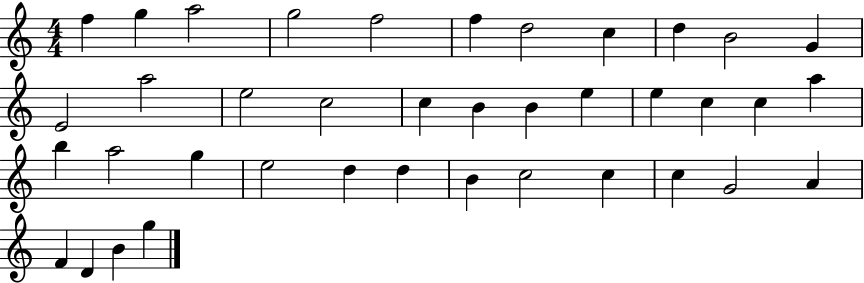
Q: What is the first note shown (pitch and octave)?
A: F5